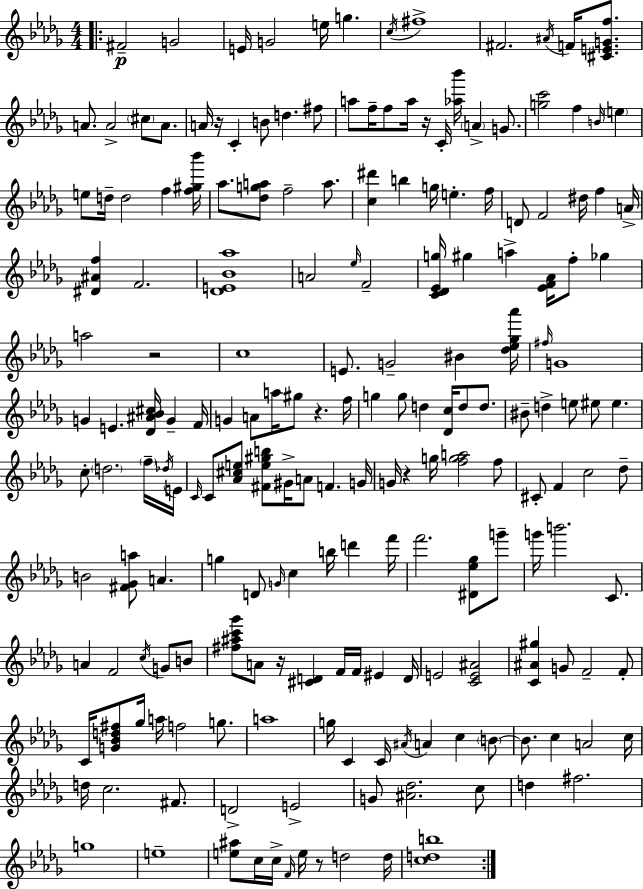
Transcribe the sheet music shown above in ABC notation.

X:1
T:
M:4/4
L:1/8
K:Bbm
|: !p!!tenuto!^F4 =G4 | =E/2 =G4 =e/2 =g3 | {/c/2} !accent!^f8 | ^F6 {/^A/2} =F/2 [^C=E=G=f]3/2 |
=A3/2 !accent!=A4 ^c =A3/2 | =A/2 z/2 .C2 =B =d3 ^f | =a !tenuto!f/2 f =a/2 z/2 .C/2 [_ab']/2 !accent!=A2 =G3/2 | [=gc']4 f2 {=B/2} =e2 |
=e !tenuto!=d/2 =d4 f2 [f^gb']/2 | a3/2 [d=g=a] !tenuto!f4 =a3/2 | [c^d']2 =b2 =g/2 .=e3 f/2 | =D F4 ^d/2 f2 !accent!=A/2 |
[^D^Af]2 F6 | [D=EBa]8 | =A4 {e/2} !tenuto!F4 | [CDE=g]/2 ^g2 !accent!=a2 [EF_A]/2 .f _g2 |
=a4 z4 | c8 | =E3/2 !tenuto!=G4 ^B2 [d_e_ga']/2 | {^f/2} =G8 |
=G2 =E3 [D^AB^c]/2 !tenuto!=G2 F/2 | =G2 =A =a/2 ^g z3 f/2 | =g2 =g =d2 [_Dc]/2 =d =d3/2 | !tenuto!^B !accent!=d2 =e ^e ^e3 |
.c =d6 !tenuto!f/2 {/_d/2} =E/2 | {C/2} C [A^c=e] [^F=e^g=b] !accent!^G/2 =A =F3 =G/2 | =G/2 z2 =g/2 [f=g=a]4 f | .^C F2 =c4 !tenuto!d |
=B4 [^FG=a] =A3 | =g2 =D {=G/2} c2 =b/2 =d'2 f'/2 | f'6 [^Deg] !tenuto!=g' | =g'/2 =b'6 C3/2 |
=A2 F4 {/c/2} =G =B | [^f^ac'g'] =A z/2 [^C=D]2 =F/2 =F/2 ^E2 =D/2 | =E4 [C=E^A]4 | [C^A^g]2 =G !tenuto!F4 .F |
C/2 [=GB=d^f] _g/2 =a/2 =f4 =g3/2 | =a8 | =g/2 C2 C/2 {/^A/2} =A2 c2 =B- | =B3/2 c2 =A4 c/2 |
=d/2 c6 ^F3/2 | !accent!=D4 !accent!=E4 | =G [^Ad]6 c | =d2 ^f6 |
=g8 | !tenuto!=e8 | [=e^a] c/2 !accent!c/2 {F/2} =e/2 z =d4 =d/2 | [c=d=b]8 :|